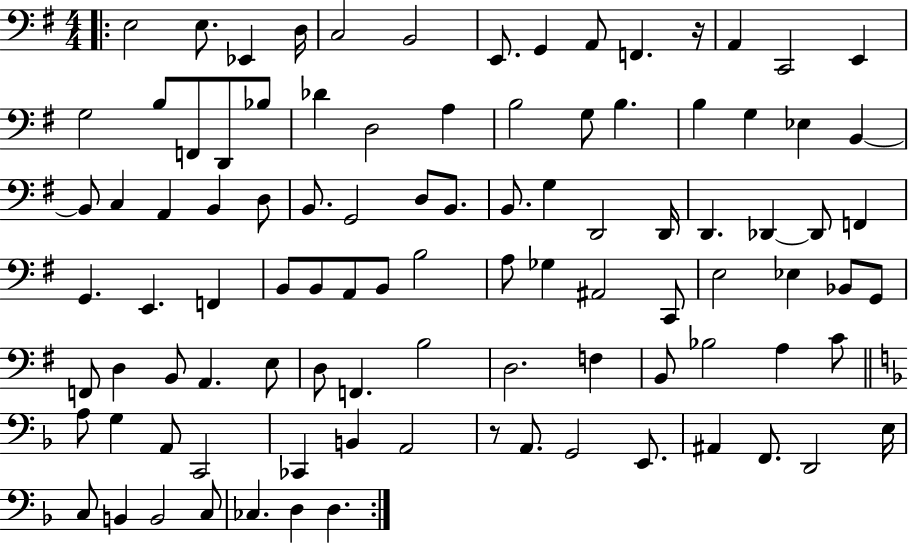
E3/h E3/e. Eb2/q D3/s C3/h B2/h E2/e. G2/q A2/e F2/q. R/s A2/q C2/h E2/q G3/h B3/e F2/e D2/e Bb3/e Db4/q D3/h A3/q B3/h G3/e B3/q. B3/q G3/q Eb3/q B2/q B2/e C3/q A2/q B2/q D3/e B2/e. G2/h D3/e B2/e. B2/e. G3/q D2/h D2/s D2/q. Db2/q Db2/e F2/q G2/q. E2/q. F2/q B2/e B2/e A2/e B2/e B3/h A3/e Gb3/q A#2/h C2/e E3/h Eb3/q Bb2/e G2/e F2/e D3/q B2/e A2/q. E3/e D3/e F2/q. B3/h D3/h. F3/q B2/e Bb3/h A3/q C4/e A3/e G3/q A2/e C2/h Cb2/q B2/q A2/h R/e A2/e. G2/h E2/e. A#2/q F2/e. D2/h E3/s C3/e B2/q B2/h C3/e Cb3/q. D3/q D3/q.